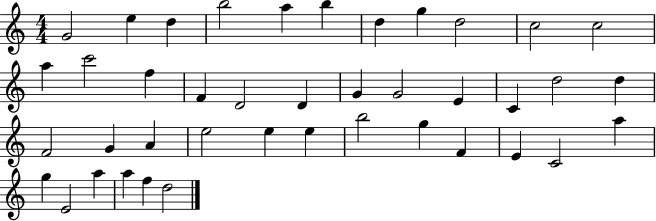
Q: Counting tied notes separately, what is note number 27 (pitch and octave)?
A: E5